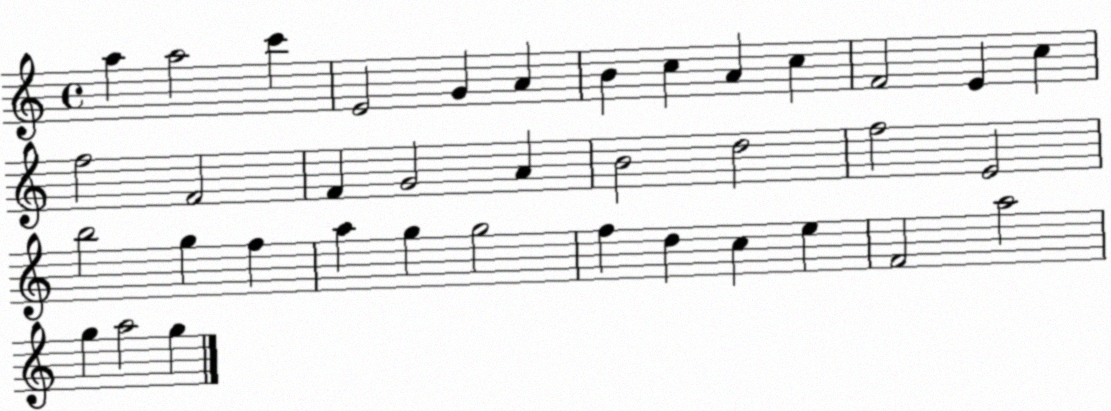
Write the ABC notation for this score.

X:1
T:
M:C
L:1/8
K:C
a2 a4 c'2 | E4 G2 A2 | B2 c2 A2 c2 | F4 E2 c2 |
f4 F4 | F2 G4 A2 | B4 d4 | f4 E4 |
b4 g2 f2 | a2 g2 g4 | f2 d2 c2 e2 | F4 a4 |
g2 a4 g2 |]